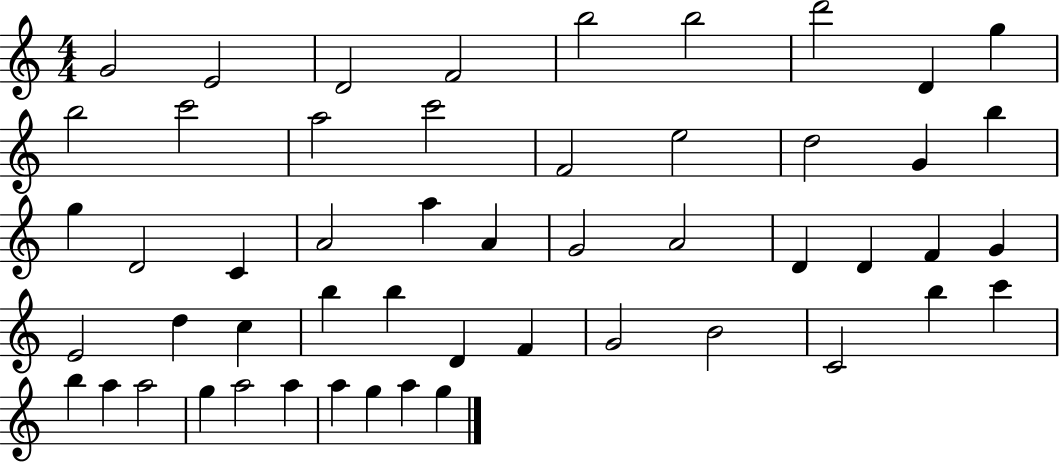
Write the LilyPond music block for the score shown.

{
  \clef treble
  \numericTimeSignature
  \time 4/4
  \key c \major
  g'2 e'2 | d'2 f'2 | b''2 b''2 | d'''2 d'4 g''4 | \break b''2 c'''2 | a''2 c'''2 | f'2 e''2 | d''2 g'4 b''4 | \break g''4 d'2 c'4 | a'2 a''4 a'4 | g'2 a'2 | d'4 d'4 f'4 g'4 | \break e'2 d''4 c''4 | b''4 b''4 d'4 f'4 | g'2 b'2 | c'2 b''4 c'''4 | \break b''4 a''4 a''2 | g''4 a''2 a''4 | a''4 g''4 a''4 g''4 | \bar "|."
}